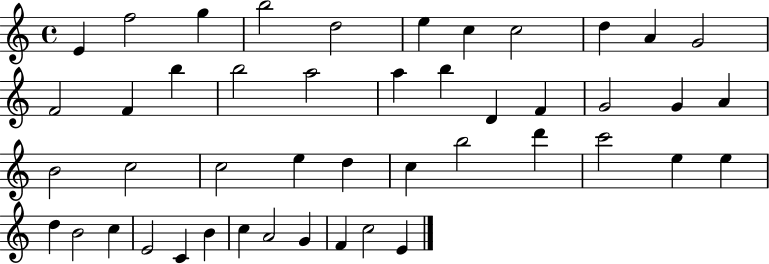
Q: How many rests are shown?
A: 0